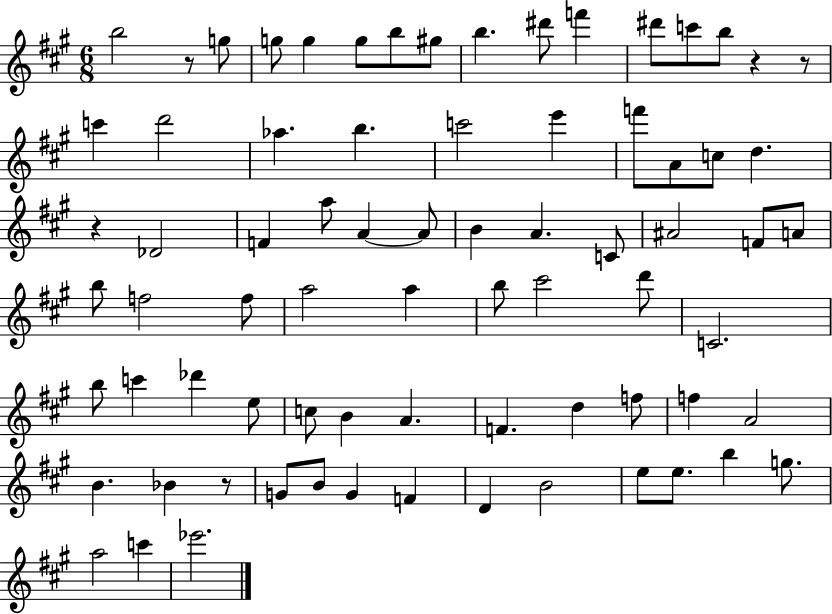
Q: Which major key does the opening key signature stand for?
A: A major